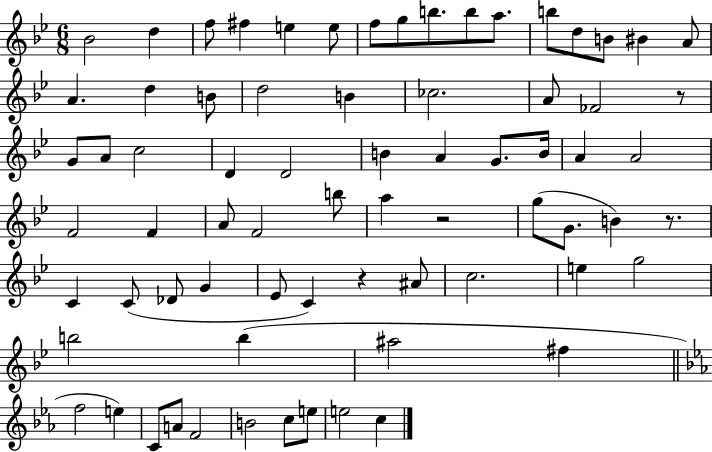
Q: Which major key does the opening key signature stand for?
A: Bb major